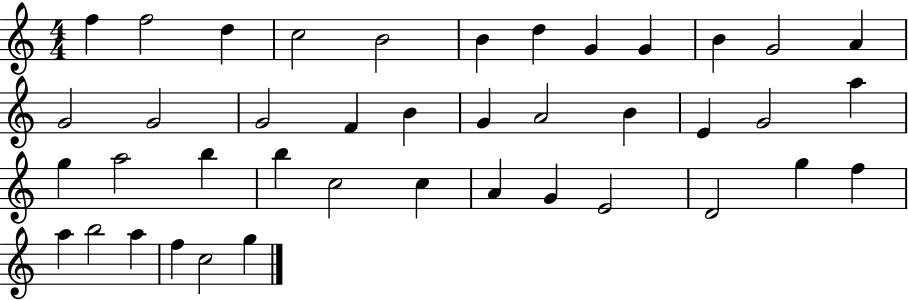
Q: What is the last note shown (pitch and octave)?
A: G5